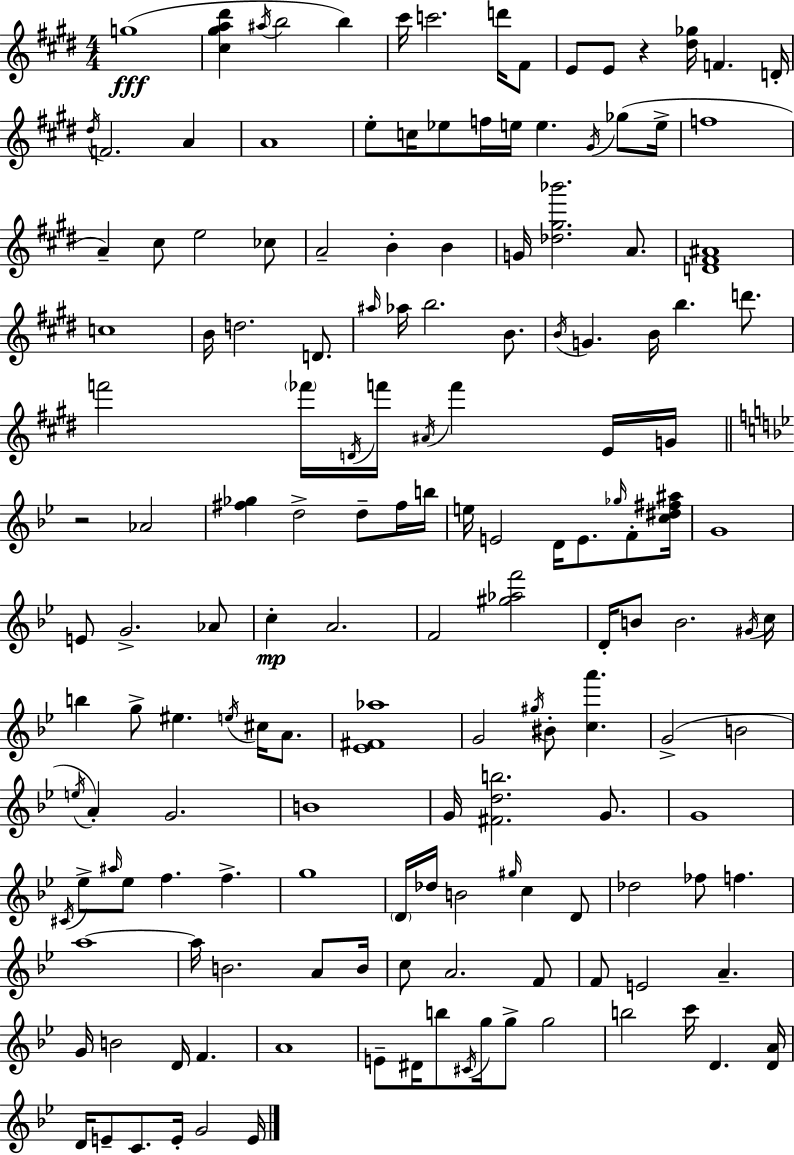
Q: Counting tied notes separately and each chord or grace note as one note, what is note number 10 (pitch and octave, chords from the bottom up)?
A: E4